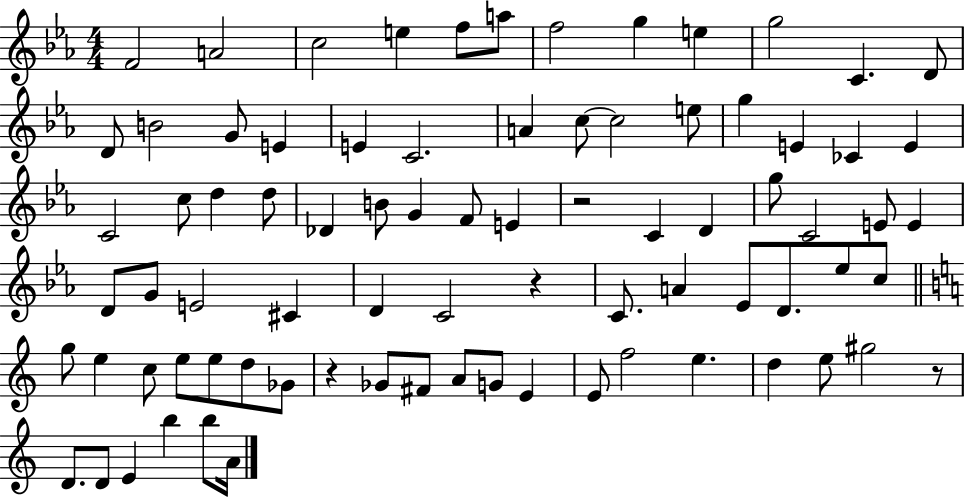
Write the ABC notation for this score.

X:1
T:
M:4/4
L:1/8
K:Eb
F4 =A4 | c4 =e2 f =a | f4 g2 =e2 | g4 C3 D |
D =B4 G =E2 | =E2 C6 | =A2 c- c4 =e | g2 =E2 _C2 =E2 |
C4 c d2 d | _D2 =B G2 F =E2 | z4 C2 D2 | g C4 =E =E2 |
D G =E4 ^C2 | D2 C4 z2 | C3/2 =A2 E D3/2 e c ||
K:C
g e2 c e e d _G | z2 _G ^F A =G E2 | E f4 e3 | d2 e ^g4 z |
D3/2 D E2 b2 b A/2 |]